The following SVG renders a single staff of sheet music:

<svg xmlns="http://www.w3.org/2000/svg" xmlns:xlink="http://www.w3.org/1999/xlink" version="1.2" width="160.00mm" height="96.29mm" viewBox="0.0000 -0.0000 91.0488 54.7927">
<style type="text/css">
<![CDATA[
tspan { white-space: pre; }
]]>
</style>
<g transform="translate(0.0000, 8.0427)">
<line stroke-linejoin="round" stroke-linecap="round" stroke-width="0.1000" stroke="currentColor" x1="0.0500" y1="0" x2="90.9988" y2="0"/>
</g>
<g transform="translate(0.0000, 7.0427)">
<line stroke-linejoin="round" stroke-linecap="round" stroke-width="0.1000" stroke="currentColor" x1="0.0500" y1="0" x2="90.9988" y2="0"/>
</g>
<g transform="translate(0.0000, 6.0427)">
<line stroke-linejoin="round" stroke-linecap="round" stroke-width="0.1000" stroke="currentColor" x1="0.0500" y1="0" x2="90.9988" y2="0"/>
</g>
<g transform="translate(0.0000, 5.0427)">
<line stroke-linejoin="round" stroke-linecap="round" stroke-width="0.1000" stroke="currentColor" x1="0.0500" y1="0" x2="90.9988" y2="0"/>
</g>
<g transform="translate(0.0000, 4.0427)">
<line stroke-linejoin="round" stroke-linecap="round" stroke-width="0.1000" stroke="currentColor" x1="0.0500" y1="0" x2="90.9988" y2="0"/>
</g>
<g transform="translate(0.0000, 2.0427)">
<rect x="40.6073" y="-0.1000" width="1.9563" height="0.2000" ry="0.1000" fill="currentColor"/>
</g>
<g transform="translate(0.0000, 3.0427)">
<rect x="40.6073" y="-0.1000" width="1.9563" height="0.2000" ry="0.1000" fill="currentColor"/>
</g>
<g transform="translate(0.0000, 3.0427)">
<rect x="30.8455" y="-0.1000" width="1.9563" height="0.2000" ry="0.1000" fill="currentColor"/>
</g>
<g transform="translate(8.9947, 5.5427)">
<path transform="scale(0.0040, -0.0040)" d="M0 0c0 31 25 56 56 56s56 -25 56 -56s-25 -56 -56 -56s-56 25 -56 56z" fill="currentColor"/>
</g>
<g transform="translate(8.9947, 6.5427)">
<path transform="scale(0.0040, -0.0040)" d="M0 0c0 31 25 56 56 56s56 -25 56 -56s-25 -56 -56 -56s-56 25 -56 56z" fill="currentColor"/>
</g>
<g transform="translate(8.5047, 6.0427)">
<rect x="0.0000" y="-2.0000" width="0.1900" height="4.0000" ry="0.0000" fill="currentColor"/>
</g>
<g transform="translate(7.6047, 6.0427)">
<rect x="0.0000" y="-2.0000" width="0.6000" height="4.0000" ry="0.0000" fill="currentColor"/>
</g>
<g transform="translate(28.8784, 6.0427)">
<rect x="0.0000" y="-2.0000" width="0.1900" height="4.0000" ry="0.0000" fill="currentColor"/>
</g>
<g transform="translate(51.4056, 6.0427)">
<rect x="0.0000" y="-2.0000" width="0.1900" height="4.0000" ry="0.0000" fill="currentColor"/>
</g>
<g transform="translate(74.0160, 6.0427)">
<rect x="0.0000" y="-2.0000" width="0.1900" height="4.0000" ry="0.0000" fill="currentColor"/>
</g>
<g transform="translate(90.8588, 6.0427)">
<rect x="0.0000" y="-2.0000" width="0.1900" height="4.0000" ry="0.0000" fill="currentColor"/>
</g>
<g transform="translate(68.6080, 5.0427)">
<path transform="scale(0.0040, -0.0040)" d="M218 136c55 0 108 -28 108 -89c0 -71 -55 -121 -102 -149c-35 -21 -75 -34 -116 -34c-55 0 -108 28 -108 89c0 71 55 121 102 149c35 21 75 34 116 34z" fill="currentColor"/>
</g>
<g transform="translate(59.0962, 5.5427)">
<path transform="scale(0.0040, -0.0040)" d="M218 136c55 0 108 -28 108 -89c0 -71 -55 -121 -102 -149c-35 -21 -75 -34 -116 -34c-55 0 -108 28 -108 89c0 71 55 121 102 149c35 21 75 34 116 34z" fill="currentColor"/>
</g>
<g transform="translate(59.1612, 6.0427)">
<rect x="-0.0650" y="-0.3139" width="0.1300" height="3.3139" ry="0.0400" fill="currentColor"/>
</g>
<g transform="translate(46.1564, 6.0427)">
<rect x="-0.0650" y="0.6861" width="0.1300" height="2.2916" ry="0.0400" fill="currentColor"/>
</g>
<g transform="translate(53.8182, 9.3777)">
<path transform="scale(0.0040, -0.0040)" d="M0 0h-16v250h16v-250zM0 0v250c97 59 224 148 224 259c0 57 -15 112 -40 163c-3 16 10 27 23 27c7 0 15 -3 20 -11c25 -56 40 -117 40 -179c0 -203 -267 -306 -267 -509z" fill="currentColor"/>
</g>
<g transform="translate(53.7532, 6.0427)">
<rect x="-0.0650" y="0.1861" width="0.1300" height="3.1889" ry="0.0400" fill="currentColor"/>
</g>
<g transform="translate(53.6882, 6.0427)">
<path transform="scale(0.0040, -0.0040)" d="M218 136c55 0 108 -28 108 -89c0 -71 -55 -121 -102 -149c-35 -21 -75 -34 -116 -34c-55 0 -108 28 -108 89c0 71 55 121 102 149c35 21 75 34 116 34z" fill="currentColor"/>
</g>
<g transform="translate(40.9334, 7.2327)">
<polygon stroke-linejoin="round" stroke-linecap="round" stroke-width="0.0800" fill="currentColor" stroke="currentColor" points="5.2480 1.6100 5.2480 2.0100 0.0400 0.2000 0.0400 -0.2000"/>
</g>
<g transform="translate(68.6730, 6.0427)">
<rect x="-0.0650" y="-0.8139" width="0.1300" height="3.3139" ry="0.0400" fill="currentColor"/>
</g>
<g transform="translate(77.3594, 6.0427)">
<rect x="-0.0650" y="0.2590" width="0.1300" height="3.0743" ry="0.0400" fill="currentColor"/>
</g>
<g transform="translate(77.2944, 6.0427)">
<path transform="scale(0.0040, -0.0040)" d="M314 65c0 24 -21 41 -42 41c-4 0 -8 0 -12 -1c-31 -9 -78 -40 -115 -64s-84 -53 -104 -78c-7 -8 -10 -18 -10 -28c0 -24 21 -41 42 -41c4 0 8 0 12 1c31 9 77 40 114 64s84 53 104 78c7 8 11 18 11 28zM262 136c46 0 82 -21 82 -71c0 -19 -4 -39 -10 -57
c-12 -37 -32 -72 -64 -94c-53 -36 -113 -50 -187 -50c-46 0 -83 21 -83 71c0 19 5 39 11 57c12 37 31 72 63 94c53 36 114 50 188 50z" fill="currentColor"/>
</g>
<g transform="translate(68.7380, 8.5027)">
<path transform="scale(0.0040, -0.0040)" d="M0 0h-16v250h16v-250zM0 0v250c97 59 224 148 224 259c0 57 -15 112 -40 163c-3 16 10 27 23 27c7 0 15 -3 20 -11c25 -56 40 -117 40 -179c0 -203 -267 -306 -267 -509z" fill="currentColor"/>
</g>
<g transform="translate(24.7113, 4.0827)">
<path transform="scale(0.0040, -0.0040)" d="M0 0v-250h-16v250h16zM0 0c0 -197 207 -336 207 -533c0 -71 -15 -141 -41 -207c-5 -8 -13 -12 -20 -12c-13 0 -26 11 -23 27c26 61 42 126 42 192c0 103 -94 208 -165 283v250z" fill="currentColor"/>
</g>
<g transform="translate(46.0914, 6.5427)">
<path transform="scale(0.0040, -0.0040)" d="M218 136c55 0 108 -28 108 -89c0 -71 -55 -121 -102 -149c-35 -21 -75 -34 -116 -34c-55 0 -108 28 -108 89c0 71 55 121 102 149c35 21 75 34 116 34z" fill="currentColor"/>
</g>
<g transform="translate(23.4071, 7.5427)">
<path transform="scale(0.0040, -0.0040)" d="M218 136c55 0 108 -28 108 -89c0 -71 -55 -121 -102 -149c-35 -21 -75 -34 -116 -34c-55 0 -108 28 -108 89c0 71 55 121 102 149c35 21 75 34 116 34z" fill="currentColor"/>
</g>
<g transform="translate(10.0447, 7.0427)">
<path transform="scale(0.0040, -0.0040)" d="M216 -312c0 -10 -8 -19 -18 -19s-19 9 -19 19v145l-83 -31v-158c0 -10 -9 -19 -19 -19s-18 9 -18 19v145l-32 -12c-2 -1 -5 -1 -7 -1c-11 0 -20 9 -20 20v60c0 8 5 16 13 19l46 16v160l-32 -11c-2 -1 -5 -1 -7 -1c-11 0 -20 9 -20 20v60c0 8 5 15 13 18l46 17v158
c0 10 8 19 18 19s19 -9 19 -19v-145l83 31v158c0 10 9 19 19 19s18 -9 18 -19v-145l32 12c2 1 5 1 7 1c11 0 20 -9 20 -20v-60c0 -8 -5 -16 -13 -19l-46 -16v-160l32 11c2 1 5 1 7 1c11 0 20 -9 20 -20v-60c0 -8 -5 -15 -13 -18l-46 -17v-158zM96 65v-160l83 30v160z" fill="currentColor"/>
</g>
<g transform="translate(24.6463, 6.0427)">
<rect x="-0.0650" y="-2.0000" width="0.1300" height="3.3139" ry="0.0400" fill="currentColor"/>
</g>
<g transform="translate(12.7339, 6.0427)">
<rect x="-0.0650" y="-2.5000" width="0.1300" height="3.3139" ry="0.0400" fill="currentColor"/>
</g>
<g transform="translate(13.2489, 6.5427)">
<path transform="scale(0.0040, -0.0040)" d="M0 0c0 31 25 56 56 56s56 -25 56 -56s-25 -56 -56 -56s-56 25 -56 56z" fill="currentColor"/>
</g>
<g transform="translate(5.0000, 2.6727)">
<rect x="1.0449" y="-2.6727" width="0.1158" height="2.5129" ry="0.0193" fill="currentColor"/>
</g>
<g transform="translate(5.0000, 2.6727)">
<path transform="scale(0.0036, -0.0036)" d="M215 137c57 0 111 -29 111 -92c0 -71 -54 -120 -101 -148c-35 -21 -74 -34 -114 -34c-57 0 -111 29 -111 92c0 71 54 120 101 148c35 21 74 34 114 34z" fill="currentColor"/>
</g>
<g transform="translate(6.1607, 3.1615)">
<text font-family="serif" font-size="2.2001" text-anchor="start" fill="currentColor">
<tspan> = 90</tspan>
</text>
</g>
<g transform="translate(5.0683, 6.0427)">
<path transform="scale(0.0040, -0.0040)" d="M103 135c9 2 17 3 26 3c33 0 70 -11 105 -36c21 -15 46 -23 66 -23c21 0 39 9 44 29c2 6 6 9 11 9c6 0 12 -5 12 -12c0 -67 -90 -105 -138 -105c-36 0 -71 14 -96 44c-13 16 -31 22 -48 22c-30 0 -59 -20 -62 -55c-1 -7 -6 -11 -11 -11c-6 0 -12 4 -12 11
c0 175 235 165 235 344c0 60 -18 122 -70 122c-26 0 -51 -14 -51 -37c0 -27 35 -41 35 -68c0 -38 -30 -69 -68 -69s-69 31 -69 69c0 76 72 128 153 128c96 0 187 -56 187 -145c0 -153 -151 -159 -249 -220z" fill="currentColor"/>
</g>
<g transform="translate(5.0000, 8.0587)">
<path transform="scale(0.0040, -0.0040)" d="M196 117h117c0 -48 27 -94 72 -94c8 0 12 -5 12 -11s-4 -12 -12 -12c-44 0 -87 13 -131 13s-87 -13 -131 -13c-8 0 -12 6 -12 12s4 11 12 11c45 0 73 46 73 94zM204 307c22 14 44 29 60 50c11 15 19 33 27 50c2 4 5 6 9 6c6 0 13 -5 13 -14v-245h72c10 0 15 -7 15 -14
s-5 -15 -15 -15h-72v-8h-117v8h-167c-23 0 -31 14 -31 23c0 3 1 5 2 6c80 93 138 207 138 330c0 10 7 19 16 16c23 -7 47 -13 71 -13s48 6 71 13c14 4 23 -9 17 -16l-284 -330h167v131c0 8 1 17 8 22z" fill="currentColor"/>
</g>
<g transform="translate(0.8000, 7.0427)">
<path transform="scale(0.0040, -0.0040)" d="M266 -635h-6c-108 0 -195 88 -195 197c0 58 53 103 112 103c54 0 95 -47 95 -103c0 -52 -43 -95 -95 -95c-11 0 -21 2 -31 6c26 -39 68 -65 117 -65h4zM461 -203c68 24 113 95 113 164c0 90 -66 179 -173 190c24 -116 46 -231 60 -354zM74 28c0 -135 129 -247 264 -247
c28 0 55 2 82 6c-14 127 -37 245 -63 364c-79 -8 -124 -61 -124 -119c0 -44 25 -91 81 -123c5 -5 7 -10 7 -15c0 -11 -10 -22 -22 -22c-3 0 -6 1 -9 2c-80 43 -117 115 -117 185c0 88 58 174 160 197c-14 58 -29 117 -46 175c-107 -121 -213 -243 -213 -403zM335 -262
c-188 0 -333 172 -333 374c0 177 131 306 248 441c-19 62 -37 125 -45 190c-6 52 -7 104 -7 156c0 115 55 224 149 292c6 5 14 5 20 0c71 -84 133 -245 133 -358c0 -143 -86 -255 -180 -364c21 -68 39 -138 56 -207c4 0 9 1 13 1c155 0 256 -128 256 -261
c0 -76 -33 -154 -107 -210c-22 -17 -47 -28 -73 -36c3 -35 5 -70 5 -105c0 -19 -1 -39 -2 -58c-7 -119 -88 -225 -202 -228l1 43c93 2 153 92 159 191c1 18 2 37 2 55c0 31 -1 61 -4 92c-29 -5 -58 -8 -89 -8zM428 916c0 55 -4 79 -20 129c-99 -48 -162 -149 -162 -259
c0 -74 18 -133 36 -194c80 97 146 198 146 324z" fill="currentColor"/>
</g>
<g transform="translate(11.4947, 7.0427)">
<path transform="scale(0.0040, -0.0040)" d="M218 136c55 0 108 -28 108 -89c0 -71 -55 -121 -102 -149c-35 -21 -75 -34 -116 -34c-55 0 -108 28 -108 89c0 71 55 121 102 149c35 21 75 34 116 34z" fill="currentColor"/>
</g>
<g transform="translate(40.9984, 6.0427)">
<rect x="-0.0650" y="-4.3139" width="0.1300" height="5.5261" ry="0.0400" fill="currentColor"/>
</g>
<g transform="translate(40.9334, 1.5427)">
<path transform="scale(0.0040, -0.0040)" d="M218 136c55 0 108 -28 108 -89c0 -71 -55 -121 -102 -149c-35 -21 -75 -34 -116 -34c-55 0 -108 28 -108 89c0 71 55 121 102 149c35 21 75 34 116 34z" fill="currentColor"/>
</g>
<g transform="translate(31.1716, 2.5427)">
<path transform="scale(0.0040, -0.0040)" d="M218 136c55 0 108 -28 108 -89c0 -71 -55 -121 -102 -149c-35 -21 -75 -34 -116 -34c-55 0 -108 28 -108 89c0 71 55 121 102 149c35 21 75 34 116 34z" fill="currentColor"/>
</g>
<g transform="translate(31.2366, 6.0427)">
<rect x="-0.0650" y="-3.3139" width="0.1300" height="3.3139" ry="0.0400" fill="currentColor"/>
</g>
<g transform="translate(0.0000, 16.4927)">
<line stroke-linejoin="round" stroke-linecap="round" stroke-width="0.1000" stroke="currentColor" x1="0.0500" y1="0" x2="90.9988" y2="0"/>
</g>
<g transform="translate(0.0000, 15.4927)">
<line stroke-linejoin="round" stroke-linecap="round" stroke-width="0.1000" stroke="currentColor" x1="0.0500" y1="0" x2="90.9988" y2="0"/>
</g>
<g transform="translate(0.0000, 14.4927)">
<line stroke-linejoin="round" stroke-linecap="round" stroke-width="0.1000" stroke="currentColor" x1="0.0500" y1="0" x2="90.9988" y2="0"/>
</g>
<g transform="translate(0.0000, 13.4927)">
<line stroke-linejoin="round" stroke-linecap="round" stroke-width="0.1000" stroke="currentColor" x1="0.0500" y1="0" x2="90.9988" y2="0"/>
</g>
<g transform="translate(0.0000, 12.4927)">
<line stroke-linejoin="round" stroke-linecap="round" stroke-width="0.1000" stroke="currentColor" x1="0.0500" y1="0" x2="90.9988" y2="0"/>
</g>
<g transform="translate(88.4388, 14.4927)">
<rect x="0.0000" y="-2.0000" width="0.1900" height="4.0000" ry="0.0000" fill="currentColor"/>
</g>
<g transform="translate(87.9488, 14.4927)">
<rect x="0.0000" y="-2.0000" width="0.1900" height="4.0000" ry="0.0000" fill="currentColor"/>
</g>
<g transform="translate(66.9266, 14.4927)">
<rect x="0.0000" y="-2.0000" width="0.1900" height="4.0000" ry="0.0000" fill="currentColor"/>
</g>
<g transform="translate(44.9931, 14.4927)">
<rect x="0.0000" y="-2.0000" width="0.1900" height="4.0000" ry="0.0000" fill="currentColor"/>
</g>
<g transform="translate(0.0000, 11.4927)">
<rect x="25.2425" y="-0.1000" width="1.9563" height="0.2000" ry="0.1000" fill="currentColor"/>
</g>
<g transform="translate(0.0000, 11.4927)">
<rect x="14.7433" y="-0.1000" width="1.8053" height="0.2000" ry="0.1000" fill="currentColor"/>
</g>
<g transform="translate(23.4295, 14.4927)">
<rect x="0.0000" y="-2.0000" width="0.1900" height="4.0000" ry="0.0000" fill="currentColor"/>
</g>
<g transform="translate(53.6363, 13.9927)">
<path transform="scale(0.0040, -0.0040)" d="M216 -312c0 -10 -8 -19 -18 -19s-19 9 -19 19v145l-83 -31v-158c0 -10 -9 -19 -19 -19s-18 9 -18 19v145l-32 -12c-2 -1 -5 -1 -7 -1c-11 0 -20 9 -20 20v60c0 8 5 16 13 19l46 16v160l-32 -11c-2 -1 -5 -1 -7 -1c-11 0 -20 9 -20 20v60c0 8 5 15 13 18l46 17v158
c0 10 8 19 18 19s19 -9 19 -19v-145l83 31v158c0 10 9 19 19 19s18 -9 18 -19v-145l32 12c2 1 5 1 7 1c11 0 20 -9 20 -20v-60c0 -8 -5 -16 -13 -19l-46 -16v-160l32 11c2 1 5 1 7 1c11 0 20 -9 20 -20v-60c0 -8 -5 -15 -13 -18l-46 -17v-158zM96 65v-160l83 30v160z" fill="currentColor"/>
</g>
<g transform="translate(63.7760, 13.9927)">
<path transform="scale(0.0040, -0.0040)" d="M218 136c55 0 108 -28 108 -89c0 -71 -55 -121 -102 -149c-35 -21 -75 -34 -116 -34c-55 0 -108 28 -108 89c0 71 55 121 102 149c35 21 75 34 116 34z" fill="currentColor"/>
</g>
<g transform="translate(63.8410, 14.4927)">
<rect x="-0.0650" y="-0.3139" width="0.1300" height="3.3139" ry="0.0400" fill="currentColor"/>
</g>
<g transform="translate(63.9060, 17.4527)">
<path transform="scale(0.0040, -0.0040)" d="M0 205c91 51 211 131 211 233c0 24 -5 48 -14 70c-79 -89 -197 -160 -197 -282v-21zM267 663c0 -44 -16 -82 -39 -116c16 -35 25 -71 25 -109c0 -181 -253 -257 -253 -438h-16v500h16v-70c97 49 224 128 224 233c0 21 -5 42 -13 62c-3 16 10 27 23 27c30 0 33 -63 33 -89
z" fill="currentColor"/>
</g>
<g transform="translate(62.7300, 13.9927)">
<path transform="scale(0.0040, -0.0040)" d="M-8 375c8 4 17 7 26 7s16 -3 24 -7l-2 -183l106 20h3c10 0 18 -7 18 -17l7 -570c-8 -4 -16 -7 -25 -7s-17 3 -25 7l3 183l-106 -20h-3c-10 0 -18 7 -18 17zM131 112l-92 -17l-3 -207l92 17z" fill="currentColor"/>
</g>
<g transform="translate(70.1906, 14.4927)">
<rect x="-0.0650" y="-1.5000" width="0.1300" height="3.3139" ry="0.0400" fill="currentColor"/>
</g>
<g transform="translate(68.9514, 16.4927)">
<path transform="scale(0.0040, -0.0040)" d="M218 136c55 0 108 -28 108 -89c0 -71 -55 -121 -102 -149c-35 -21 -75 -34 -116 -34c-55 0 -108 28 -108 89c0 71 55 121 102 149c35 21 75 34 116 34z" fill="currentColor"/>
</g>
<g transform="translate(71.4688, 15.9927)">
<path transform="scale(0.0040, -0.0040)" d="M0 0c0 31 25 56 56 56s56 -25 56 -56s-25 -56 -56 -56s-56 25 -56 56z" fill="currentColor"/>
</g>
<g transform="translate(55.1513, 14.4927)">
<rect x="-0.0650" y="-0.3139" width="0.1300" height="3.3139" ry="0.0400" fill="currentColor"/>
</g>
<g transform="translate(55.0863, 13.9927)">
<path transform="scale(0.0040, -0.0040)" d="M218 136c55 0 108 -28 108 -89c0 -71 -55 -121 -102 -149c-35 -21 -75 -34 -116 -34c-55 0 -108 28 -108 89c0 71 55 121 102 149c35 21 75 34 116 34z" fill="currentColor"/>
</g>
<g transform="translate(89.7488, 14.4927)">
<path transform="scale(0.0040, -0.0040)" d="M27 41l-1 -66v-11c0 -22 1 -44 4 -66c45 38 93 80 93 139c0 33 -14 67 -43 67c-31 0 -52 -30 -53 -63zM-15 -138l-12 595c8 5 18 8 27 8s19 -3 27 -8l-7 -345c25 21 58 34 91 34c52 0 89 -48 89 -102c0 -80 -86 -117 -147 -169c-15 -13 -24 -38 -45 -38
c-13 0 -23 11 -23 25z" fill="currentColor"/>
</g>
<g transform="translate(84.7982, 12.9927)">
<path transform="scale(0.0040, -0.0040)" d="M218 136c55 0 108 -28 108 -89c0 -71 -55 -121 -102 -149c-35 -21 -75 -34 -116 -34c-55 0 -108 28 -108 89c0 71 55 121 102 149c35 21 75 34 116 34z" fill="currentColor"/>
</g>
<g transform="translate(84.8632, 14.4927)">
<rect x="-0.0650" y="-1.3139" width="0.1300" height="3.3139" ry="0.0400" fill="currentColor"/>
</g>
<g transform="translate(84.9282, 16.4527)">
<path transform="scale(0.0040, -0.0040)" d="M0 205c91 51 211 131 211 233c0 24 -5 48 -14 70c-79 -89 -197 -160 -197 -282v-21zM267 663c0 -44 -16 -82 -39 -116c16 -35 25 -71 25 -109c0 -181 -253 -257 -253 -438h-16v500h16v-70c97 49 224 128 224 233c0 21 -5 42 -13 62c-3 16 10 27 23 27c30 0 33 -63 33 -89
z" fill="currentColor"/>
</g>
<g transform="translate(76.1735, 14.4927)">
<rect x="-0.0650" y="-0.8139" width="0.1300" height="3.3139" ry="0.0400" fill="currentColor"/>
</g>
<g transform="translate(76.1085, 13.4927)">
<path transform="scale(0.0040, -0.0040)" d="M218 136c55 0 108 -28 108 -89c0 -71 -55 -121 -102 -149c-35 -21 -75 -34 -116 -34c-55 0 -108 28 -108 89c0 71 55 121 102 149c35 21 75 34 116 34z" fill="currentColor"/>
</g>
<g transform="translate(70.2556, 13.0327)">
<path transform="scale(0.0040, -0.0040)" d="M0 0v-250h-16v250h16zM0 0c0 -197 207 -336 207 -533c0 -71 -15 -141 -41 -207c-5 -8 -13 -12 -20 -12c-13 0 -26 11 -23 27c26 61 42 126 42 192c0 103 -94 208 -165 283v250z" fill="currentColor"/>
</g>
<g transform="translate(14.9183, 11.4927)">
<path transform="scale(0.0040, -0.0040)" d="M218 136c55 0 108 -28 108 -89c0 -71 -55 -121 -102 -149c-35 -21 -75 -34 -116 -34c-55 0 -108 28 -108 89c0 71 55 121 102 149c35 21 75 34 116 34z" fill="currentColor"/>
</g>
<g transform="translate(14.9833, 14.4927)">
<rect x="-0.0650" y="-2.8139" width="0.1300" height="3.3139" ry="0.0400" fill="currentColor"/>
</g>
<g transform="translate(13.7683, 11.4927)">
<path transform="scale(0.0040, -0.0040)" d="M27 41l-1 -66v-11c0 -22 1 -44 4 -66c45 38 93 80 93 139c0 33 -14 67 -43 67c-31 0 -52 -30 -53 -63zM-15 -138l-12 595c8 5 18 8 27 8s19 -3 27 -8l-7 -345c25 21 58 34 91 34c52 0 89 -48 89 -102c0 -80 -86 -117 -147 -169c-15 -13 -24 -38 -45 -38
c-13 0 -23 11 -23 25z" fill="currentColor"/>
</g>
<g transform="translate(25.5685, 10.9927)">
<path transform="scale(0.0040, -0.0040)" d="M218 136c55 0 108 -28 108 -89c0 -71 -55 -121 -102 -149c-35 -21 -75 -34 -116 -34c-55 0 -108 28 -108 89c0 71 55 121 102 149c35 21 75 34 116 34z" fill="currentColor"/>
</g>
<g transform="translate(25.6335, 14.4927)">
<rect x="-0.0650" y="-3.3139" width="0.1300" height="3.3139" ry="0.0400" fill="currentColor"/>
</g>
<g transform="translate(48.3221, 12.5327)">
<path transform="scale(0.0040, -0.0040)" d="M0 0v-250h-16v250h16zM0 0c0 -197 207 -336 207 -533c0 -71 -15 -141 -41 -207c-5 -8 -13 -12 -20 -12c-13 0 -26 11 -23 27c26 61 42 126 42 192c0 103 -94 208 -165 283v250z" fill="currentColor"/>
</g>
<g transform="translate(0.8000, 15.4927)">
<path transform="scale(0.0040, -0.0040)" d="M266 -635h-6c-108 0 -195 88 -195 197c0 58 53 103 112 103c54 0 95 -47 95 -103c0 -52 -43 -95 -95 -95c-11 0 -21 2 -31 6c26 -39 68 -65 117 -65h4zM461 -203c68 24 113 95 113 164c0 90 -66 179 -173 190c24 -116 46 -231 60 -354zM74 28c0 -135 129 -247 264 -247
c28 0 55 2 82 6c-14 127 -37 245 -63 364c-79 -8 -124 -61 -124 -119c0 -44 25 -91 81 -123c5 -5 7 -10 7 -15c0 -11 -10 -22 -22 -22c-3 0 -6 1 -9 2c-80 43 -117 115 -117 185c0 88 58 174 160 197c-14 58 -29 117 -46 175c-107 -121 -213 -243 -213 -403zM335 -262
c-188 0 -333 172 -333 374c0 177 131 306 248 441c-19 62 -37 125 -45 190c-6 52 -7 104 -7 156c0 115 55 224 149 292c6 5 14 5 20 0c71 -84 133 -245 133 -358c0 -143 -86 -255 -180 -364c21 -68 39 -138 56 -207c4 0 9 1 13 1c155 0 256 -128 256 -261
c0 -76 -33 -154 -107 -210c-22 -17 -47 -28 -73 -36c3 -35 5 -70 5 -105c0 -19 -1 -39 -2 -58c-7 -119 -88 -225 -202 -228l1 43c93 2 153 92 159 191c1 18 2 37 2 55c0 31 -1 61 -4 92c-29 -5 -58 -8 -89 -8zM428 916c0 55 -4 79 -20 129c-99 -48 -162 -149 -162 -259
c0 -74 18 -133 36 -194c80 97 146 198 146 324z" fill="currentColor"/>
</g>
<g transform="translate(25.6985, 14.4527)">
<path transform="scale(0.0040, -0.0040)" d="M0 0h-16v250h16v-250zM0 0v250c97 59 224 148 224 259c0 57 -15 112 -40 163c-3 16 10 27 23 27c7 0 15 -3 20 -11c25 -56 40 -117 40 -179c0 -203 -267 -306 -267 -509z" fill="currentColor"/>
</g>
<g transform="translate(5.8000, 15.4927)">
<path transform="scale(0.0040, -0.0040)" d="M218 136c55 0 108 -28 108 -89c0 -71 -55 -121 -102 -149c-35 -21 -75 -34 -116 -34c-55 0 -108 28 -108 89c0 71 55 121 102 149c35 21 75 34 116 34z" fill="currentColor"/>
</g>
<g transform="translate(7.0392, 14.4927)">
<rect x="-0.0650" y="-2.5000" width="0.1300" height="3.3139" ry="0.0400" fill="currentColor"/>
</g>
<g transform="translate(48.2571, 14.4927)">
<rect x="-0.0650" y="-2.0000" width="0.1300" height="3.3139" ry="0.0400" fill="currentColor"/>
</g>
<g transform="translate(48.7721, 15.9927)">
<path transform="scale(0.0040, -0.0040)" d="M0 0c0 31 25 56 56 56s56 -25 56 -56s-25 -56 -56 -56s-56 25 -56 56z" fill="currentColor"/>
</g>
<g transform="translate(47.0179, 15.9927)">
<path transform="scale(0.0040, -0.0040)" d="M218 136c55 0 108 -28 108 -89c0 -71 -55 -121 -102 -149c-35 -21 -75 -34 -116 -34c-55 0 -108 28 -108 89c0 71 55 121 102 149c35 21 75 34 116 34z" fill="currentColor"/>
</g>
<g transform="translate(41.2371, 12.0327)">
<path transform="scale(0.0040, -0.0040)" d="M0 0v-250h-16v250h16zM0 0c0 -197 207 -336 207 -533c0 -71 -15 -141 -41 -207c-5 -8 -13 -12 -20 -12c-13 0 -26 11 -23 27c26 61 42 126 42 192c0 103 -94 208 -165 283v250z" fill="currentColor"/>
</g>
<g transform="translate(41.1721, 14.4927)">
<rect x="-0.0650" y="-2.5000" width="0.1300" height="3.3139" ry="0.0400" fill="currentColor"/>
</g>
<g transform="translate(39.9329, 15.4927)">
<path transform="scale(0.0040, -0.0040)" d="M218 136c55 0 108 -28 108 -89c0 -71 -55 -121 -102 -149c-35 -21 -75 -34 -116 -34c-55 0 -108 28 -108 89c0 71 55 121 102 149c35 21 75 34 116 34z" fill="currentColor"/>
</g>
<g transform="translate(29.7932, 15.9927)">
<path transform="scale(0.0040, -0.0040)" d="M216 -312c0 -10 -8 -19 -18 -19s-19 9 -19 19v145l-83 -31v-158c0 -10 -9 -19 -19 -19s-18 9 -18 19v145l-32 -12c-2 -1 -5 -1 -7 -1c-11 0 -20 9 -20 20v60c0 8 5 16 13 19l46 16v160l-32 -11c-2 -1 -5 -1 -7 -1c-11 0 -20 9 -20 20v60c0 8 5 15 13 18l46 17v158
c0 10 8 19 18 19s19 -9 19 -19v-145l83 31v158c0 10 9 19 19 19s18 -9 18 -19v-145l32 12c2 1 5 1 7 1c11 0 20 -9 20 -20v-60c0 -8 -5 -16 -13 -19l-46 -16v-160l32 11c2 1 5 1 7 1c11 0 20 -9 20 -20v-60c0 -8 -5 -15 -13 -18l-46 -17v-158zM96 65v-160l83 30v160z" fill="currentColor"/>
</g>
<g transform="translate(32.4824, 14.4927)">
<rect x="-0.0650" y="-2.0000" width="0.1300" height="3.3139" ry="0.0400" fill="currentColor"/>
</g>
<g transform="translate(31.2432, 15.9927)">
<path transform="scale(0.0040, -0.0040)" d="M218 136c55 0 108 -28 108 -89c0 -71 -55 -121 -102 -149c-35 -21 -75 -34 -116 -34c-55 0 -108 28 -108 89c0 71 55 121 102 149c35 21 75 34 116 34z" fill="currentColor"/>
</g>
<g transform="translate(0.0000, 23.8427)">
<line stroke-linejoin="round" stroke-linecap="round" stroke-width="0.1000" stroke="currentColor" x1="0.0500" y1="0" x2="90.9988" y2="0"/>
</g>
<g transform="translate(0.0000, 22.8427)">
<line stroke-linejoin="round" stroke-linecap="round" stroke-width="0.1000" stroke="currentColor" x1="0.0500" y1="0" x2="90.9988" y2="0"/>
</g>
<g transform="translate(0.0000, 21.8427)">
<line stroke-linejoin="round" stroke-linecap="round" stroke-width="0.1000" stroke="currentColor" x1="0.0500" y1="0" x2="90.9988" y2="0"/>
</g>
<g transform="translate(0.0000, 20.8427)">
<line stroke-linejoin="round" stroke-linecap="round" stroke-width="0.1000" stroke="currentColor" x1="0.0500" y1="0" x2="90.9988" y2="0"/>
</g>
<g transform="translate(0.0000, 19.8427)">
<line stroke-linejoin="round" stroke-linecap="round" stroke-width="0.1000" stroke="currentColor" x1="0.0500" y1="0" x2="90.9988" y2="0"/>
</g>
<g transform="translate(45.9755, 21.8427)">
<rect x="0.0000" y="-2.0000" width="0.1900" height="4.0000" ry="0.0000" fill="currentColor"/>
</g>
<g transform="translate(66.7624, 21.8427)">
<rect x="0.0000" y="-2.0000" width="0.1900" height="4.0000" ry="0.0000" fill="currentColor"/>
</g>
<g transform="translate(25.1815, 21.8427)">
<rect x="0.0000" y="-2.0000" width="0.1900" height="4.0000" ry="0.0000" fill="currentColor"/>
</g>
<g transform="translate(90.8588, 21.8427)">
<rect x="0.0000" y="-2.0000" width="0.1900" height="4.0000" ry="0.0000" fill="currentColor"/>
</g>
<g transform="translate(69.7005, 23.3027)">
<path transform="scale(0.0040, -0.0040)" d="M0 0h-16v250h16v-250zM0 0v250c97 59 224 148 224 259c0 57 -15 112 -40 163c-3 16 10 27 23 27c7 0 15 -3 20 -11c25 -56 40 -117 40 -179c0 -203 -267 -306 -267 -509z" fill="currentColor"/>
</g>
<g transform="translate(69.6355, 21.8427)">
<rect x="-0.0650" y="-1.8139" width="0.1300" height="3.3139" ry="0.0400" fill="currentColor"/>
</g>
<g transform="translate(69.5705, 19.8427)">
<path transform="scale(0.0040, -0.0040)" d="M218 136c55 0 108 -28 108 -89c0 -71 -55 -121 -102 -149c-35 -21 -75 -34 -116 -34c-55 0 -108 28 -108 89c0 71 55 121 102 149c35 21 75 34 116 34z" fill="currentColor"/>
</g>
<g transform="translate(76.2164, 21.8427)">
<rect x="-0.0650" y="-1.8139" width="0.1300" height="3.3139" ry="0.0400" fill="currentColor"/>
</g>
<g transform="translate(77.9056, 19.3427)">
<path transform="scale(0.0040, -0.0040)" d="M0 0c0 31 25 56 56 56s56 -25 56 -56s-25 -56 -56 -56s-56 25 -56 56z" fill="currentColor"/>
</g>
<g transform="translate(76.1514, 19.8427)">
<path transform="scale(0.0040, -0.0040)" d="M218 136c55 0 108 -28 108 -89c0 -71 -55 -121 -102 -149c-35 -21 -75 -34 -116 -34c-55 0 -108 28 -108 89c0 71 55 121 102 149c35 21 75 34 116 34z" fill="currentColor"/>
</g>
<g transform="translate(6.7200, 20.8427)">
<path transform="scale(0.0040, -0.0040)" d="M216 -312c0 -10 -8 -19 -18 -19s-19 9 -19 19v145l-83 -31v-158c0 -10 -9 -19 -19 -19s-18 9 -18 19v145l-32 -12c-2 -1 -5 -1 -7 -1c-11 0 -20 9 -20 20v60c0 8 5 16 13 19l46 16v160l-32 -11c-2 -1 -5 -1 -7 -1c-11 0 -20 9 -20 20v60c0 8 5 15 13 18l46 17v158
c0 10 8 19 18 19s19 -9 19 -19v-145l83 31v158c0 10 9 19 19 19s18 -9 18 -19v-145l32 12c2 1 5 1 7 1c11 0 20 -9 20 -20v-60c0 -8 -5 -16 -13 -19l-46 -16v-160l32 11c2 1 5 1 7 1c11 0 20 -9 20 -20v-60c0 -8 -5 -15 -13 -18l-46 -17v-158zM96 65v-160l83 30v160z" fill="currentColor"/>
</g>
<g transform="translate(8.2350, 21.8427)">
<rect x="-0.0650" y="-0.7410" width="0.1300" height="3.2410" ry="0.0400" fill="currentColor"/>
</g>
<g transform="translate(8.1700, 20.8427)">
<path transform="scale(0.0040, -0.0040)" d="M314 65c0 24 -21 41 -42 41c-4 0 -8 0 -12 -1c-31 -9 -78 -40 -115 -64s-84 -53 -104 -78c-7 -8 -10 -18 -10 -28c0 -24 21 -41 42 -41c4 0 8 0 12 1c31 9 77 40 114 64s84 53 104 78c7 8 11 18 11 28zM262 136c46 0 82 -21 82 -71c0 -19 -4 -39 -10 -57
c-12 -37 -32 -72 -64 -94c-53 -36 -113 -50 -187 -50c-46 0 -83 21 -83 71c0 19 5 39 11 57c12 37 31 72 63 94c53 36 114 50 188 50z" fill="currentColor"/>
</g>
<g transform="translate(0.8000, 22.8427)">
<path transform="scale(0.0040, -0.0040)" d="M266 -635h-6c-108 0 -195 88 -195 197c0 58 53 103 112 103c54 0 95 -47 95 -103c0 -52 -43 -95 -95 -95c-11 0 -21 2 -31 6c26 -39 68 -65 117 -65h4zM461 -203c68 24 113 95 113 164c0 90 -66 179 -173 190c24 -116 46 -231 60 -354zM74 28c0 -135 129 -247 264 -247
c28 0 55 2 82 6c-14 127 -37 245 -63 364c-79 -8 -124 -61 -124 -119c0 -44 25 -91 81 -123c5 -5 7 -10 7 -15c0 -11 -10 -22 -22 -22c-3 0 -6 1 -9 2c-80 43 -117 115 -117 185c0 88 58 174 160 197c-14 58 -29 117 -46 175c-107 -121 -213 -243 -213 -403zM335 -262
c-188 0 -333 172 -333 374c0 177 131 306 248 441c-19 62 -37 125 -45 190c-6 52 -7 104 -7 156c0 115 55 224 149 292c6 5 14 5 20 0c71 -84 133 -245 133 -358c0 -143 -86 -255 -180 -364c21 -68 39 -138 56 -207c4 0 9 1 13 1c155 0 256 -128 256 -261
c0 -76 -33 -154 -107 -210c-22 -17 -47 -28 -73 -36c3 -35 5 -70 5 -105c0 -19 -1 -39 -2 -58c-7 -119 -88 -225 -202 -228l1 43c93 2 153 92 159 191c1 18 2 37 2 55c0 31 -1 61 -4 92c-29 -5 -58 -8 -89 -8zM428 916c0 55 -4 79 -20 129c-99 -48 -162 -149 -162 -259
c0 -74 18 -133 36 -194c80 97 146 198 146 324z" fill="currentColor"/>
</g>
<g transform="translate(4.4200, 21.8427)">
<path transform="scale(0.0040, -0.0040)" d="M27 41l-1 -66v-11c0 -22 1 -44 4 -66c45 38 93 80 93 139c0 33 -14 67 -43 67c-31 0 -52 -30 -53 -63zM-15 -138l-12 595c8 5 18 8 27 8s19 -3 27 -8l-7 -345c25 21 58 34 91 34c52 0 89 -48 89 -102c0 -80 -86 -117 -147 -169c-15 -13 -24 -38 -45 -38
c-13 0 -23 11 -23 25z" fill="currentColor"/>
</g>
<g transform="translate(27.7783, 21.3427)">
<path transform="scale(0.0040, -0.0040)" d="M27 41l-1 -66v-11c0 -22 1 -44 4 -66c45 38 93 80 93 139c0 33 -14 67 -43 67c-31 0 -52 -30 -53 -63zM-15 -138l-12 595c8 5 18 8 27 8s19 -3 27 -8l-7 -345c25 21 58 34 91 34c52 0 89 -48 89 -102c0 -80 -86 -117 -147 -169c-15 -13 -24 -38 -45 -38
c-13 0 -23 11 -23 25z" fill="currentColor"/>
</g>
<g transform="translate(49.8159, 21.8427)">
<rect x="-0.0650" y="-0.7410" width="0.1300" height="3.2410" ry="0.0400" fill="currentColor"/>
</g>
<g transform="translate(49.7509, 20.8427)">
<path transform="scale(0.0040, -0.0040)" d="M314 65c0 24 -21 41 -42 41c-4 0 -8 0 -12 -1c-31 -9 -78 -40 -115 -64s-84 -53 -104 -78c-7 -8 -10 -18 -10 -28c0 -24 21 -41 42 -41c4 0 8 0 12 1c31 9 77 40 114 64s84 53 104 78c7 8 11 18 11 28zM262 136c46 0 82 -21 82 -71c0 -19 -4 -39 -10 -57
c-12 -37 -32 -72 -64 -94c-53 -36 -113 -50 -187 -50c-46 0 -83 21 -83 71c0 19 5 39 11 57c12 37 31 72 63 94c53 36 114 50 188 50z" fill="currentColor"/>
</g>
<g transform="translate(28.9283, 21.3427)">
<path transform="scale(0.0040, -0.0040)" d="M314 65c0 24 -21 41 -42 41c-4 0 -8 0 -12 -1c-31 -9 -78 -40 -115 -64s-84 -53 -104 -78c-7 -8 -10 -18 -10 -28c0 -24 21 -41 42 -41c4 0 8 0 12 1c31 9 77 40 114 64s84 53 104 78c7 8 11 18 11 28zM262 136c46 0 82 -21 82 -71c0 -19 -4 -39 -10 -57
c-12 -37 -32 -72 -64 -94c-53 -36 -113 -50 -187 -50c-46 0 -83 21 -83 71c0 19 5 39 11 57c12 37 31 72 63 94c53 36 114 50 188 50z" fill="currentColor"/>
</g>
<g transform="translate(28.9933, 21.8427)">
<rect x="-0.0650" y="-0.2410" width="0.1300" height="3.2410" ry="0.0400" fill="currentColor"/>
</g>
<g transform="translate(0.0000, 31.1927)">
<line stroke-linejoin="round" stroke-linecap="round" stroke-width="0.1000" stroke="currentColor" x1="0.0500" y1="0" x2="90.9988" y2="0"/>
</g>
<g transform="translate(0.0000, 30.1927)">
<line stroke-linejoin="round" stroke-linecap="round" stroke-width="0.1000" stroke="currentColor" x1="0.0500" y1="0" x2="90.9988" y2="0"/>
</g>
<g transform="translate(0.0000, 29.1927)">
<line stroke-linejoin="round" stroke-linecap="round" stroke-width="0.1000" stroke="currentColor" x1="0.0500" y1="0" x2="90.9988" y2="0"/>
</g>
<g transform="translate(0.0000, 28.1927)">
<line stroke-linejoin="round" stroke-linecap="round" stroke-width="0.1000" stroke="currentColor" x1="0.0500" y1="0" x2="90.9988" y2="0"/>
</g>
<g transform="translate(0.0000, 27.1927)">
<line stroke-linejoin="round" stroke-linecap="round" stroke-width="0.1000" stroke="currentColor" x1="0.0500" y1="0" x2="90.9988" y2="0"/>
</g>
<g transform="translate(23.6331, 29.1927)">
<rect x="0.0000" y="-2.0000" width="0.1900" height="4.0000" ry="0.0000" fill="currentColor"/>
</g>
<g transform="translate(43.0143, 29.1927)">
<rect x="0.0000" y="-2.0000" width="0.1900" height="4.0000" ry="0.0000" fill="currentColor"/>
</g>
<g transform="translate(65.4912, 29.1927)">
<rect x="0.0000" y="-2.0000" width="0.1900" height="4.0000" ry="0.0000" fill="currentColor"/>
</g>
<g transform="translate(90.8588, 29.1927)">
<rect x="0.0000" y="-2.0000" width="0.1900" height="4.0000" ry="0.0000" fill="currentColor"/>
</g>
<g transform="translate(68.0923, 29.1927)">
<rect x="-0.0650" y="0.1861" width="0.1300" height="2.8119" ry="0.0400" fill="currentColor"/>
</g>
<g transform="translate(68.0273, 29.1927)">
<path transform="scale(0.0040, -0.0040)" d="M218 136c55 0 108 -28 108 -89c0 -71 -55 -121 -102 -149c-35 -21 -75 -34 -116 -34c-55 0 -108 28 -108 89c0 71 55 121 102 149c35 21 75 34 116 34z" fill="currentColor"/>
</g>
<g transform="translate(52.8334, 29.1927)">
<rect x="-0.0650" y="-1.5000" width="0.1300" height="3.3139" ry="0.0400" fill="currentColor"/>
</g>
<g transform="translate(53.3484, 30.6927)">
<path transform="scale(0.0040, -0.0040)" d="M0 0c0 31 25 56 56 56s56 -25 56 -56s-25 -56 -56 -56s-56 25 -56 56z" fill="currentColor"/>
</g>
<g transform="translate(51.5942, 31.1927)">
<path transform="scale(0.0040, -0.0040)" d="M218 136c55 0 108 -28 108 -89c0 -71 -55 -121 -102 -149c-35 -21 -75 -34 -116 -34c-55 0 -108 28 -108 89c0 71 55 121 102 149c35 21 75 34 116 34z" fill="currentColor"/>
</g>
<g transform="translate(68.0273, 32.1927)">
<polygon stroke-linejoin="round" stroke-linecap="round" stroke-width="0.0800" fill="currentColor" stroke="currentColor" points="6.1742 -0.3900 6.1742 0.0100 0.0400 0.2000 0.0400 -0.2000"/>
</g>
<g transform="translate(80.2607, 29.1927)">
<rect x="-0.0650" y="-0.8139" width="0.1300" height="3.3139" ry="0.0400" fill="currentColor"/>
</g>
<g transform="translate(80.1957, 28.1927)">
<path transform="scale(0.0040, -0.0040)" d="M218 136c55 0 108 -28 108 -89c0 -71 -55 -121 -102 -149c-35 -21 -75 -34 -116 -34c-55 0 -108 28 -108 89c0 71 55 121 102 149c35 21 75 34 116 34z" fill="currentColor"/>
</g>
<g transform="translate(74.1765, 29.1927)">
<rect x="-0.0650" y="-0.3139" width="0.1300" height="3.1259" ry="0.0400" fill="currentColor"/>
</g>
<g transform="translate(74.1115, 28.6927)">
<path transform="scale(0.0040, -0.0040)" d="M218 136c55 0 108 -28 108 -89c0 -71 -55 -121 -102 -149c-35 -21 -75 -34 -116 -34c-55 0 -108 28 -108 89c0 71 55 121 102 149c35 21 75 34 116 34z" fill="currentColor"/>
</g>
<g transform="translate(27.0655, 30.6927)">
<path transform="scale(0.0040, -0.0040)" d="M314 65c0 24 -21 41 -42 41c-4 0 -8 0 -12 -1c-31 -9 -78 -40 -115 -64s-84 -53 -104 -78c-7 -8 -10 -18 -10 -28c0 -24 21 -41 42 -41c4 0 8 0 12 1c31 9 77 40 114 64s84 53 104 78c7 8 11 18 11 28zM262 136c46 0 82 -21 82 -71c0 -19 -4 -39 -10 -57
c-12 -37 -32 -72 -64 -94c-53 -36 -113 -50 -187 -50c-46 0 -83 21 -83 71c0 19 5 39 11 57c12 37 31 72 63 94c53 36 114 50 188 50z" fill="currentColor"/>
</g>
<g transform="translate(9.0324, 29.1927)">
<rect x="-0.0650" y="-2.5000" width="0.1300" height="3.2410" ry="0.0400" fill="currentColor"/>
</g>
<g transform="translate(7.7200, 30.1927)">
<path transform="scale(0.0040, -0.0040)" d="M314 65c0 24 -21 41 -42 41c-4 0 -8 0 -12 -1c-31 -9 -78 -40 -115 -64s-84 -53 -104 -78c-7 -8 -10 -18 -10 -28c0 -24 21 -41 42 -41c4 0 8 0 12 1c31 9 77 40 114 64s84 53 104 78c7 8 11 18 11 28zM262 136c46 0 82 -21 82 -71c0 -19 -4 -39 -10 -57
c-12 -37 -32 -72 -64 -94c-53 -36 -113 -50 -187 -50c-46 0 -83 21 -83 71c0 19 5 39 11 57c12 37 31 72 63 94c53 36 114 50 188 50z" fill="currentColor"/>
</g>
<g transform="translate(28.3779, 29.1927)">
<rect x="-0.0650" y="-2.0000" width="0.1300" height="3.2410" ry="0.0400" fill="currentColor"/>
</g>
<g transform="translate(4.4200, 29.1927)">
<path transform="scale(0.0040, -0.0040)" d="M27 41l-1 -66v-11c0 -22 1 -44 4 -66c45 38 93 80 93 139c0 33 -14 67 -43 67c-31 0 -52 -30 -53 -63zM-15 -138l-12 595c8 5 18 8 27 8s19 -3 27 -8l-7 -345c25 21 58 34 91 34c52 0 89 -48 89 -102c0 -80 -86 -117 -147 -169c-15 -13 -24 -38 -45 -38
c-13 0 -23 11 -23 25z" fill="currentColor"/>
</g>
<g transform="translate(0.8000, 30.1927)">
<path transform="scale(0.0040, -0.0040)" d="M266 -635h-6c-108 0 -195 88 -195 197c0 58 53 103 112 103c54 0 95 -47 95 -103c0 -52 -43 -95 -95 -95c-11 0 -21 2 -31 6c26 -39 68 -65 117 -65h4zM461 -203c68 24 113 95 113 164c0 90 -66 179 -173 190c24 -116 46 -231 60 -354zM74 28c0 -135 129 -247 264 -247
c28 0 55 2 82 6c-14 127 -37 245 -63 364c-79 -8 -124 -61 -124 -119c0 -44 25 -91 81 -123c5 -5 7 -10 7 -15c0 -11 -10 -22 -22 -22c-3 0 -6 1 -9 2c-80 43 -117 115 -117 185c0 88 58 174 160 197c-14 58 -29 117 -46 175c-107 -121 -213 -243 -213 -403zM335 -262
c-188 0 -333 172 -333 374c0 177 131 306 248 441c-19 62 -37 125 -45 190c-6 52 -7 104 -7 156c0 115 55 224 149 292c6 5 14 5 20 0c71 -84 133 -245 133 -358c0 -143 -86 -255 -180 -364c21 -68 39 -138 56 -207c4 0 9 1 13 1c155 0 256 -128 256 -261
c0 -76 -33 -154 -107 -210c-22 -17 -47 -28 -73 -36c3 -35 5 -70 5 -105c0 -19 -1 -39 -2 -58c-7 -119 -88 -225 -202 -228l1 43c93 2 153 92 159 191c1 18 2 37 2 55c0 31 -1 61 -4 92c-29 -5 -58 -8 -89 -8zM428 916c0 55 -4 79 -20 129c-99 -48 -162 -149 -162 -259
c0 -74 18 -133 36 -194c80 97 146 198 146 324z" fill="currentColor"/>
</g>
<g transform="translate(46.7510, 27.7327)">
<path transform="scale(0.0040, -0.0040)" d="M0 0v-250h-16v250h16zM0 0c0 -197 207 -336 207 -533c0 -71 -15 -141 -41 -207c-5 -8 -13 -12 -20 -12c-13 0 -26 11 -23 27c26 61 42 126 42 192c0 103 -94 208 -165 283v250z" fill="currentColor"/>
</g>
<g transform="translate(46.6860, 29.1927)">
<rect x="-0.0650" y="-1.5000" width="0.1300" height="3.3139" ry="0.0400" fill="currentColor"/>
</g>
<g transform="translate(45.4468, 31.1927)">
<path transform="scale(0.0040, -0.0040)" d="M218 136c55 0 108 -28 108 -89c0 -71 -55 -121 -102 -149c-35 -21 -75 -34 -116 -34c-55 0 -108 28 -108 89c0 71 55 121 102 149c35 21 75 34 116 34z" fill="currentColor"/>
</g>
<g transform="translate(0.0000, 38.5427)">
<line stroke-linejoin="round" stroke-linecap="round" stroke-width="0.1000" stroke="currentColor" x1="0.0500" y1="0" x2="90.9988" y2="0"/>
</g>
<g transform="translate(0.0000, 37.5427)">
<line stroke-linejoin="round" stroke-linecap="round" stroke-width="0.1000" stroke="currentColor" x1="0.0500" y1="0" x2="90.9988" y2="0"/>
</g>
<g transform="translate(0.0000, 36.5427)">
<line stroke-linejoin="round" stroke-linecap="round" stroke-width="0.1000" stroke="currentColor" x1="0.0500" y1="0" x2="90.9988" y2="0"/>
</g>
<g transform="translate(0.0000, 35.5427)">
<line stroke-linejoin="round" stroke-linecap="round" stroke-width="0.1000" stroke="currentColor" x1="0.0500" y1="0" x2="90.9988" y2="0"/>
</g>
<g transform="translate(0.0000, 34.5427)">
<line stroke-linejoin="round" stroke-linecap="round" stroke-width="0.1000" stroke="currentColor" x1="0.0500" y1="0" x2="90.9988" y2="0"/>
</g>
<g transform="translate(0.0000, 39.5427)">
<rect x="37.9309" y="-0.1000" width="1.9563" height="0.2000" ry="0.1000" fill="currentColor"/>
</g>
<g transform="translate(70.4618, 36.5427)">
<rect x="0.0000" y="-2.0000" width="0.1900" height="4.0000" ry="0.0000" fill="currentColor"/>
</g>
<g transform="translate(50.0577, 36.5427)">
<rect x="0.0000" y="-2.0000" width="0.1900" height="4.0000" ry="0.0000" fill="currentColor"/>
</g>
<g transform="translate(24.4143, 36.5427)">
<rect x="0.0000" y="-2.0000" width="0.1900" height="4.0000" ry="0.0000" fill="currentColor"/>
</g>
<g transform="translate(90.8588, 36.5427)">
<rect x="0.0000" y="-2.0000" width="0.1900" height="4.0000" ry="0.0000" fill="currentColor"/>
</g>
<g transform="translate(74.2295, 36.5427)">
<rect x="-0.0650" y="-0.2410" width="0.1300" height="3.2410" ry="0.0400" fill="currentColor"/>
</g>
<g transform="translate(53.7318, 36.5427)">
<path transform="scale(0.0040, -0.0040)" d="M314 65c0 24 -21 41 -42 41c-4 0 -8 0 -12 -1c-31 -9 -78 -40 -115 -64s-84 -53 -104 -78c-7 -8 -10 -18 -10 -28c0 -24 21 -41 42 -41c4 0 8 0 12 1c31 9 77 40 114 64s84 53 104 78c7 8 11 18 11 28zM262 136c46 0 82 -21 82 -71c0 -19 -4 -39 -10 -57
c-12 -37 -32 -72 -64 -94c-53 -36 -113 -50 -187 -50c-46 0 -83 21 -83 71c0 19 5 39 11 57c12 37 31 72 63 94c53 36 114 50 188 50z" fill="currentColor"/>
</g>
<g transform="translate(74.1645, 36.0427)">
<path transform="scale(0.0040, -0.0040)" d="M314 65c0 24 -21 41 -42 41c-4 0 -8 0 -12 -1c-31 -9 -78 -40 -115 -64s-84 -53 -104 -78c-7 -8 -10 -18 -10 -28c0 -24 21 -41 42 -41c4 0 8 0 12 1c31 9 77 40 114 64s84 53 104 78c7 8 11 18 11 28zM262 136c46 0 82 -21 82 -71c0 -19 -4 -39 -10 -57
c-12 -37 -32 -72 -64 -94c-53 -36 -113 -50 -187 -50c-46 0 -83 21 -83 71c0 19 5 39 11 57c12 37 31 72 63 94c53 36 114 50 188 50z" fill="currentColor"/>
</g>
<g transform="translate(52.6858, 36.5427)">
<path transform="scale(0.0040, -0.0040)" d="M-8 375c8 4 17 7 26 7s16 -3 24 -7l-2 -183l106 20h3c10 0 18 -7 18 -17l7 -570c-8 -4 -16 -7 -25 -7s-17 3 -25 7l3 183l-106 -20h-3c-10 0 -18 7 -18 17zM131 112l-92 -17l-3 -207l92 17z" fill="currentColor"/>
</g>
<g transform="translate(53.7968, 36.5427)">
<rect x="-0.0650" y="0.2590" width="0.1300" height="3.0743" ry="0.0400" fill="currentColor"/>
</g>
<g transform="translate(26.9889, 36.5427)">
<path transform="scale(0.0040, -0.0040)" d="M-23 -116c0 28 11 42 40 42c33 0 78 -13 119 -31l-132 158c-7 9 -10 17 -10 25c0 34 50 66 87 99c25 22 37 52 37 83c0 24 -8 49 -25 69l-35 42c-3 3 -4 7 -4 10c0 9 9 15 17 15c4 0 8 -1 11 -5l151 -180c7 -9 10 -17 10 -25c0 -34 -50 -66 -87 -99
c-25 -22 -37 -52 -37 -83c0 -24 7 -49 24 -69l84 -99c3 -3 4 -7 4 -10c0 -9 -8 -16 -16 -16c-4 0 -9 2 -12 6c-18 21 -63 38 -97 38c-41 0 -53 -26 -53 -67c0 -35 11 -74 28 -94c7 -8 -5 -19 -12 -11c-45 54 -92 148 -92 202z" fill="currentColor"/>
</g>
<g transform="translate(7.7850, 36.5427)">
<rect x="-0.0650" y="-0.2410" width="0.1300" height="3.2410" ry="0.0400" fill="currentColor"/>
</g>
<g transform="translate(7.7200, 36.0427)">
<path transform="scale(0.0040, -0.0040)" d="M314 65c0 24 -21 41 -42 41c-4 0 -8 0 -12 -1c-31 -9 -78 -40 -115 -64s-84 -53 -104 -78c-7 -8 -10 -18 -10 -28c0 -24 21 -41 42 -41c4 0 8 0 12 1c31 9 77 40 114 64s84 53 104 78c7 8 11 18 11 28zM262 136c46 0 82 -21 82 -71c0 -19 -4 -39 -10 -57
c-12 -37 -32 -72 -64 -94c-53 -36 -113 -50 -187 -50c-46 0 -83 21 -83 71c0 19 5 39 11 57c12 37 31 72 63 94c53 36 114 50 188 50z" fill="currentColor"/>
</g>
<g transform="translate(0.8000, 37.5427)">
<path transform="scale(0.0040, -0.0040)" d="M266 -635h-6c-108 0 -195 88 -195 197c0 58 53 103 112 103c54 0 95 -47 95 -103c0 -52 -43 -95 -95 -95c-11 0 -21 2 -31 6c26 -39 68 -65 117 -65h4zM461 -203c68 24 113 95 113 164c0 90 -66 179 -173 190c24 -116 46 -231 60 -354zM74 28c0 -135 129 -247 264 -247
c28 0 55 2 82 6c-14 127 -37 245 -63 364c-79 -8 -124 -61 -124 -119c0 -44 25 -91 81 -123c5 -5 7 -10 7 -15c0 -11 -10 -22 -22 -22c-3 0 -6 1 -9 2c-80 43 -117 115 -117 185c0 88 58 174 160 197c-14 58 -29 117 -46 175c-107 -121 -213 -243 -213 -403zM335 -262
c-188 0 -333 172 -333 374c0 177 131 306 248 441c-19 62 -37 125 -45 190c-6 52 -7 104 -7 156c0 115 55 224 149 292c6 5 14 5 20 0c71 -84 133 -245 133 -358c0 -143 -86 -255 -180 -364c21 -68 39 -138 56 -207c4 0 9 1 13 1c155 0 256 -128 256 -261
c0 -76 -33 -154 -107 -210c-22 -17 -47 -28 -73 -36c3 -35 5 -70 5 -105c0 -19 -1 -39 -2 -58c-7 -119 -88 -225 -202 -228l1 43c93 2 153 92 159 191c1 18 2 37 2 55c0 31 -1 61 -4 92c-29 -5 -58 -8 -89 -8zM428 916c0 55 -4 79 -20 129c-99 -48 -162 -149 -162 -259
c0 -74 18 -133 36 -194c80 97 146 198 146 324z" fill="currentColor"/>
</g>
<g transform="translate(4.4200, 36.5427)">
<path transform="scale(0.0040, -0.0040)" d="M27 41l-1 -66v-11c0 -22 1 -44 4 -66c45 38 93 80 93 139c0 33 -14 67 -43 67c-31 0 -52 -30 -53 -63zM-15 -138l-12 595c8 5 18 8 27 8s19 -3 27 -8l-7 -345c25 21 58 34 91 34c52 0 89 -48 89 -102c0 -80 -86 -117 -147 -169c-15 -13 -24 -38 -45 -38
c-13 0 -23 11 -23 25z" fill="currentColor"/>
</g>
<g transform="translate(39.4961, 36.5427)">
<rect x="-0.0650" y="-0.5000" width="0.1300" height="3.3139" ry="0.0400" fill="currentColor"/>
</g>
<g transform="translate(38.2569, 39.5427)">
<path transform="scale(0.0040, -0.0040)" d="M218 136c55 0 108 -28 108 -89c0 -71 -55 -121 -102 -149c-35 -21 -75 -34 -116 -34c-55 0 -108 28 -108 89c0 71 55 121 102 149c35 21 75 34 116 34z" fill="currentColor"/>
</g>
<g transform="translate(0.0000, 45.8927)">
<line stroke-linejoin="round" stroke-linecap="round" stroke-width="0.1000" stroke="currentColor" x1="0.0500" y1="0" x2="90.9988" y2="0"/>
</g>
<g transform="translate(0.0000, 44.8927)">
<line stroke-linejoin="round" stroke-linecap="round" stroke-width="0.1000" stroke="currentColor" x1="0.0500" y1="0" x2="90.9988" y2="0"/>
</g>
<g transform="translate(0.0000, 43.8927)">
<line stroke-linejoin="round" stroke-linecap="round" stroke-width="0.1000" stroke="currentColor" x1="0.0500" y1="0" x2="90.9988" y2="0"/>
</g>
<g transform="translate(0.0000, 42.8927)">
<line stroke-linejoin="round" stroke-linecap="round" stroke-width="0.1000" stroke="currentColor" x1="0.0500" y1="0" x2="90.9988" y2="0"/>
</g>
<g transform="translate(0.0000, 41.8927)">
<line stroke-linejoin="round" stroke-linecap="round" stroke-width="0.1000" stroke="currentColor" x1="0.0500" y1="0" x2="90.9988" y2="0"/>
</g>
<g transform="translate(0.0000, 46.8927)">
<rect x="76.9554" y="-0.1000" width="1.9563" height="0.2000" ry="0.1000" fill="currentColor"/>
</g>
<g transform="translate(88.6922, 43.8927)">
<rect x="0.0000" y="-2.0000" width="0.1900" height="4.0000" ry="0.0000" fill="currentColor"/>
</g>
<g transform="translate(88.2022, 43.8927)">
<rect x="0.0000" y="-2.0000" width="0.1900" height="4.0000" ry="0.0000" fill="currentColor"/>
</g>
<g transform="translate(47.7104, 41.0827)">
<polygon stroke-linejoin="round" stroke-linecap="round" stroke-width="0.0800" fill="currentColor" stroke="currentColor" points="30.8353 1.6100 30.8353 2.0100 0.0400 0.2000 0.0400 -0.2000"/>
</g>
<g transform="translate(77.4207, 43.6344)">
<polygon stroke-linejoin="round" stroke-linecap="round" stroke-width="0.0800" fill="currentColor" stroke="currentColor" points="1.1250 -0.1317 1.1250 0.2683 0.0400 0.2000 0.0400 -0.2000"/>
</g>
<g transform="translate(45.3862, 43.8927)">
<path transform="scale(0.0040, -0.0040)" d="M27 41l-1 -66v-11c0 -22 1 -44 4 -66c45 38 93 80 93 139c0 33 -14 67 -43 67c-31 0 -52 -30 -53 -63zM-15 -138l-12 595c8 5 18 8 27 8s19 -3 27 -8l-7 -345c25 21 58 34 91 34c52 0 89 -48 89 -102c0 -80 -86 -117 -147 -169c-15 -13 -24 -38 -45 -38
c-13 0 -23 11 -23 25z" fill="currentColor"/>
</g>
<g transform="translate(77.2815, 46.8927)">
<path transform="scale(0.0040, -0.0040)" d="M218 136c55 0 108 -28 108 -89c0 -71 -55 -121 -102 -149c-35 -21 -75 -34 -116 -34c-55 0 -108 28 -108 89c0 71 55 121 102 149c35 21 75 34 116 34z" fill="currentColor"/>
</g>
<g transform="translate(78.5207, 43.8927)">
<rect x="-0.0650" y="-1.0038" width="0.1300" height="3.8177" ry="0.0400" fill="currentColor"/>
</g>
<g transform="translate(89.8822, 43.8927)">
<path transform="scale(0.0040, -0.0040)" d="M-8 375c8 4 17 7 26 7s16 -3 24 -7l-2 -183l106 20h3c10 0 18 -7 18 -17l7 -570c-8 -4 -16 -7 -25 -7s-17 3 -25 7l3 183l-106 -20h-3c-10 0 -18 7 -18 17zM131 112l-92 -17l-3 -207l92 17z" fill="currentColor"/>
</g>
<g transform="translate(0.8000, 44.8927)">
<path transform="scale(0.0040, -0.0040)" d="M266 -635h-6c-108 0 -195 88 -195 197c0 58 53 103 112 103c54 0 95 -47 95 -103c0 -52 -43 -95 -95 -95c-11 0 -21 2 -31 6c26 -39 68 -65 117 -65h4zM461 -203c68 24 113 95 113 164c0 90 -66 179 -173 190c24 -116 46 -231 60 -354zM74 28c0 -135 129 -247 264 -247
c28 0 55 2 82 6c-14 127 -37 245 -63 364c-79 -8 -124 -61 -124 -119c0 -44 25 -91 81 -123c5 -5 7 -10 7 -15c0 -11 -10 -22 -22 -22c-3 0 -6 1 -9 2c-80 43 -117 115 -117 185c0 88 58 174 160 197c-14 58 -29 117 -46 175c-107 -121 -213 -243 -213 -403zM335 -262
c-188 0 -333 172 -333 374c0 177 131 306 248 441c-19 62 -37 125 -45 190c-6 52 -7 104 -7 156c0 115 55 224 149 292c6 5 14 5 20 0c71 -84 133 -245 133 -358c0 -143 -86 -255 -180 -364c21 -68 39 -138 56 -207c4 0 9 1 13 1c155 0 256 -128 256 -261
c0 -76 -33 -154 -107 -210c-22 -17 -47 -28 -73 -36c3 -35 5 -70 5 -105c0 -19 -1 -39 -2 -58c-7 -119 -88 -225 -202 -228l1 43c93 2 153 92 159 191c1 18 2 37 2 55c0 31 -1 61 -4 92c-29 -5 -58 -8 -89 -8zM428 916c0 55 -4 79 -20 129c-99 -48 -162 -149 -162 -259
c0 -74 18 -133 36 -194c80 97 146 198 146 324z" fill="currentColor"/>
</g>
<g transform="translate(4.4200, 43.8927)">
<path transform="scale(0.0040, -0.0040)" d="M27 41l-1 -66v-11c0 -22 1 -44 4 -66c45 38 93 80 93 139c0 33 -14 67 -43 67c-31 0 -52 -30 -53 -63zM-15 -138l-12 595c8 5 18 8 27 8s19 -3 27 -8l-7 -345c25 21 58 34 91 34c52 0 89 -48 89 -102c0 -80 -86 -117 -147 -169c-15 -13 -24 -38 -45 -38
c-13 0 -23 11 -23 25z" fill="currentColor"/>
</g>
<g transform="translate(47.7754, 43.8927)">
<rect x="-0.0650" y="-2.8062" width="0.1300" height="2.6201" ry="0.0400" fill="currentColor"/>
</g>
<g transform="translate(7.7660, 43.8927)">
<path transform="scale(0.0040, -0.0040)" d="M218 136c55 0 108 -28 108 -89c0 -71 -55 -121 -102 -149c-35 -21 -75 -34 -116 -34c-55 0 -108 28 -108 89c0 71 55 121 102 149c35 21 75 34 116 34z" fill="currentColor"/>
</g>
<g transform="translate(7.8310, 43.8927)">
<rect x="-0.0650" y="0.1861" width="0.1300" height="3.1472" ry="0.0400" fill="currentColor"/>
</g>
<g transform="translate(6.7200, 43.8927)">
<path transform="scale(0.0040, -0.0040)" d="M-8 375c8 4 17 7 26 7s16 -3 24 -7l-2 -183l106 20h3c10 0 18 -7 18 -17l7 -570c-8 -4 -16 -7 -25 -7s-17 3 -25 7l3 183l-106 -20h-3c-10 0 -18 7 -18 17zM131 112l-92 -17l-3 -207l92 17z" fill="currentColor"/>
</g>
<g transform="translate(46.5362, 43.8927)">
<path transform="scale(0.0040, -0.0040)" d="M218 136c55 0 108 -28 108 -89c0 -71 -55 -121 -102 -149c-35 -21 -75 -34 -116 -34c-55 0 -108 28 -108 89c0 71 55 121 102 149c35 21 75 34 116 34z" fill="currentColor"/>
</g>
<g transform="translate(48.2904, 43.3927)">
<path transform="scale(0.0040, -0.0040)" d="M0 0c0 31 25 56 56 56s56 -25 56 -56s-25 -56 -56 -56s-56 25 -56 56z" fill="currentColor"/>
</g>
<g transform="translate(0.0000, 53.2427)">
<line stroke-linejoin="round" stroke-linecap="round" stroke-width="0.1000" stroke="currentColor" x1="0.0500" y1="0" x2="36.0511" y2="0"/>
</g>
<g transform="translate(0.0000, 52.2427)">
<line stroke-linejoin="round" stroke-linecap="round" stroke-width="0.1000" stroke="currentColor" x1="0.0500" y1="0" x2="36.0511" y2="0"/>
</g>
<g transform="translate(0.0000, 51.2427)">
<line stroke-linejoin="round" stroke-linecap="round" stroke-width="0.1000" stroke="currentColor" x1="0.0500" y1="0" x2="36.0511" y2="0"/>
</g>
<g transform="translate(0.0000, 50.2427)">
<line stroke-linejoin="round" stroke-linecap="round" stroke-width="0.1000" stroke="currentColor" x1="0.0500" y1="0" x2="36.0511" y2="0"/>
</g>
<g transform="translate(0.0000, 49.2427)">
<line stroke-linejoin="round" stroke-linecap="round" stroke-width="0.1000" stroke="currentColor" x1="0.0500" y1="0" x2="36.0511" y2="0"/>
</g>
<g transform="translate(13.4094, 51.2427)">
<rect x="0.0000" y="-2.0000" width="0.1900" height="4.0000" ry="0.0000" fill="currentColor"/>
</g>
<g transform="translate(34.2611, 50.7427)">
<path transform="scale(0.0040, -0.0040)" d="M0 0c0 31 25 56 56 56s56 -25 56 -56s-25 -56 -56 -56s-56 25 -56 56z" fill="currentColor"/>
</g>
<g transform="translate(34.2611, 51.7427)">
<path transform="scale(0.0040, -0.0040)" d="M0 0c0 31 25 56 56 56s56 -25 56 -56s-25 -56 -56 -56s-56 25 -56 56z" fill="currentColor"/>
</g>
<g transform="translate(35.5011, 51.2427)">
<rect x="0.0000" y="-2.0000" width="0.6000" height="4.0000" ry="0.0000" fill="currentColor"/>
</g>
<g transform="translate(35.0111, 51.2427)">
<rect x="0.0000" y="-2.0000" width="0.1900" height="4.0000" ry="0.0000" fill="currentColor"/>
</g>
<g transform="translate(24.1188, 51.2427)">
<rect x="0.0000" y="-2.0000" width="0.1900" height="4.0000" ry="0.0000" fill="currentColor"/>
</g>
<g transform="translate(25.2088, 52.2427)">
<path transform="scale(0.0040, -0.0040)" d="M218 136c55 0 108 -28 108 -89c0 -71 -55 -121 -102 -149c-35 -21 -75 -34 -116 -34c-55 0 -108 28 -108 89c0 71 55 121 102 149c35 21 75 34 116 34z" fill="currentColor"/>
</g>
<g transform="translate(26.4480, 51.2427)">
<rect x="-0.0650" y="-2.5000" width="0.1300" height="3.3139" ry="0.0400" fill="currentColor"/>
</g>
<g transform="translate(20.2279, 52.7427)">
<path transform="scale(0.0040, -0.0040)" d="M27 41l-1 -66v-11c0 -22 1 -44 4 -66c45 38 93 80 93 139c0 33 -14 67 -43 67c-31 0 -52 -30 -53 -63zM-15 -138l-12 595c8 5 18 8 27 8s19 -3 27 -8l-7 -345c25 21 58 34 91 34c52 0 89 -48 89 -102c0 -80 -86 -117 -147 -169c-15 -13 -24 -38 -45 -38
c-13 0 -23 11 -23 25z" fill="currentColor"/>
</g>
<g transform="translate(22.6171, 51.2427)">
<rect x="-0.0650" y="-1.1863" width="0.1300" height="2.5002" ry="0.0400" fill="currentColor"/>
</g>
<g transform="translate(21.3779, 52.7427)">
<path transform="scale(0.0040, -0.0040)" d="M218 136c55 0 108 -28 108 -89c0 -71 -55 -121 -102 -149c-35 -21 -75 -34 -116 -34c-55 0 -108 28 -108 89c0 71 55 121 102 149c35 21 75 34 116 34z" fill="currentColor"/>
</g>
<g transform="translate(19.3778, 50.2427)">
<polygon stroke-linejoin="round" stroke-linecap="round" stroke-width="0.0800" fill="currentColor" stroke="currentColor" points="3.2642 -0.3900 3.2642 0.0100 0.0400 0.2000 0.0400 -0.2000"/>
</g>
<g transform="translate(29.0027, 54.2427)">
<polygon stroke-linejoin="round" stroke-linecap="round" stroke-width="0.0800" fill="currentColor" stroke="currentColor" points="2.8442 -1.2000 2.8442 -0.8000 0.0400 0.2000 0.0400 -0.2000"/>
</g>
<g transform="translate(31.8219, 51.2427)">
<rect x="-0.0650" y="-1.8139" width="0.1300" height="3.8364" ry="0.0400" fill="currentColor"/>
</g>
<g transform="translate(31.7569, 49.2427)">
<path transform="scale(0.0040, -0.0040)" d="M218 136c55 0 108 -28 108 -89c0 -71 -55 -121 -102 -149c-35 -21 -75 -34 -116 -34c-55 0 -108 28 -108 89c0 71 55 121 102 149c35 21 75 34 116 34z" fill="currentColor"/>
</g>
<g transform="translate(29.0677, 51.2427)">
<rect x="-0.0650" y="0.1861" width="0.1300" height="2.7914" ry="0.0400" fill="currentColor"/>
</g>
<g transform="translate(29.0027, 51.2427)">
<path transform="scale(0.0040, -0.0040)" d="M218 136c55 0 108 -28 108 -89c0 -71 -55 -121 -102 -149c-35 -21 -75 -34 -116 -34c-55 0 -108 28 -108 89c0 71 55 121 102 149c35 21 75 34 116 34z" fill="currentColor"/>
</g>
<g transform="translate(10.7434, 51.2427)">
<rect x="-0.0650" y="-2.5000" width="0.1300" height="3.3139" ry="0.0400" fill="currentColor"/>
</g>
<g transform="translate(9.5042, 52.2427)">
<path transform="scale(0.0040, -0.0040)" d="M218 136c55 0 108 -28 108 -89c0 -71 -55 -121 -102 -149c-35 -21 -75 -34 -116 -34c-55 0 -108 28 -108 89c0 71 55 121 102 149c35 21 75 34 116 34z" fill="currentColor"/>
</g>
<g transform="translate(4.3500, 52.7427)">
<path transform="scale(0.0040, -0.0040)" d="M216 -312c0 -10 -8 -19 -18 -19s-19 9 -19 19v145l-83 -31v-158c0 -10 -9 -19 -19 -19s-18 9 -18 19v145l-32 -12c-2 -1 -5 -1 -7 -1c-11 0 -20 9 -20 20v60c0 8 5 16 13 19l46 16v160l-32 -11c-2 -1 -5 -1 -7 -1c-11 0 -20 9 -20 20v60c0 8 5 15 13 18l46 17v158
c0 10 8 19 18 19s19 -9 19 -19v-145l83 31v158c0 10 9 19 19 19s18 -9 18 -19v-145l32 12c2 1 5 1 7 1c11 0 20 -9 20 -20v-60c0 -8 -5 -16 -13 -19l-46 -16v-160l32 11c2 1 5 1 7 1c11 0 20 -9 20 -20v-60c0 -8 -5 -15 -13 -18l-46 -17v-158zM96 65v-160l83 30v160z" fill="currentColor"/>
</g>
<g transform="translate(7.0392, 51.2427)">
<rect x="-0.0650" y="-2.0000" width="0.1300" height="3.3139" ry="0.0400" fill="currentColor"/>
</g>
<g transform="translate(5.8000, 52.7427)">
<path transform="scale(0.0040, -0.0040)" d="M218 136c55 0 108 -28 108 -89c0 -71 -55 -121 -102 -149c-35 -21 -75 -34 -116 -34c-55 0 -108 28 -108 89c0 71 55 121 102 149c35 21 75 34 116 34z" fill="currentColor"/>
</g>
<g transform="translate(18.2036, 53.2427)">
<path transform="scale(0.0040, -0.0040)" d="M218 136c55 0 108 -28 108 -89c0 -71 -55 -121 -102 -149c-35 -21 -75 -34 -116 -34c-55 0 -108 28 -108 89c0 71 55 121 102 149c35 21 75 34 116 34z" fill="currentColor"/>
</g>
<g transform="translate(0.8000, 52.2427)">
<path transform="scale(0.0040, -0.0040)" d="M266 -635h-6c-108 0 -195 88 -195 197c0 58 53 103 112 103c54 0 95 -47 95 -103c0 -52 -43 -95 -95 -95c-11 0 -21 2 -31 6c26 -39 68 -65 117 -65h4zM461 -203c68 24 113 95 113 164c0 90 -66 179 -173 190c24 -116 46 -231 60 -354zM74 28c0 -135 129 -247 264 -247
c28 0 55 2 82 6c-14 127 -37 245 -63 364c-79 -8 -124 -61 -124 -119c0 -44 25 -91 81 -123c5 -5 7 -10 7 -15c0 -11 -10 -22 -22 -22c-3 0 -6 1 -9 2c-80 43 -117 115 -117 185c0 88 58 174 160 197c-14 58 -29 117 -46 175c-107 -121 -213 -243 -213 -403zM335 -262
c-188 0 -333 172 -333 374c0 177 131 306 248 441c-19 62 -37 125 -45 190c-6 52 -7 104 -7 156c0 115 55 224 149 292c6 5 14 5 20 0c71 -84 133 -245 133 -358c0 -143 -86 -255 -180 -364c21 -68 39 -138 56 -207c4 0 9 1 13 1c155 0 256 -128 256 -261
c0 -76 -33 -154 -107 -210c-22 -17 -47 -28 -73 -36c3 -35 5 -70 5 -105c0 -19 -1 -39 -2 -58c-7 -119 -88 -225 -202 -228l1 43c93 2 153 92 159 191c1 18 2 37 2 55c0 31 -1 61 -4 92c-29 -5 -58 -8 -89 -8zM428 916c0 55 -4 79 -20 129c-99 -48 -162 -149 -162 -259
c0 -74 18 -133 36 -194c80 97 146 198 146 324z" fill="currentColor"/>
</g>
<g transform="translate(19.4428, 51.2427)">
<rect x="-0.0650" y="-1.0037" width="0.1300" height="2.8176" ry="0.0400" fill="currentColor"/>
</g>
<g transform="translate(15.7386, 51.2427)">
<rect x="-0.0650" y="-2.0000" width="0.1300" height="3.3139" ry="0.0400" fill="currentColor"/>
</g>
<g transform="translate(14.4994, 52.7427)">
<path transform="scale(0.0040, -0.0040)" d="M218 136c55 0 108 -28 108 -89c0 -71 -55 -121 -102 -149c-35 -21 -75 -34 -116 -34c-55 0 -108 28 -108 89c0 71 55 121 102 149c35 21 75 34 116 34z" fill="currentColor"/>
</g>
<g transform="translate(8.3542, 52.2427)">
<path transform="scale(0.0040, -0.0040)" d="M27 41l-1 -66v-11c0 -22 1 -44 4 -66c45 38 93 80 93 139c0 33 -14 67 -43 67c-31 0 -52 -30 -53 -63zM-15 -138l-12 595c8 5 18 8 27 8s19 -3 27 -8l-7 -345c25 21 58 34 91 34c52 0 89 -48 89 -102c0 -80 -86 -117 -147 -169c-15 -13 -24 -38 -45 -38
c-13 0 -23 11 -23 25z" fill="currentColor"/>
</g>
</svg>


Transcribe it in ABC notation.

X:1
T:
M:2/4
L:1/8
Q:1/4=90
K:C
|: ^G3 F | b2 d' A | B c2 d | B4 |
G2 _a2 | b ^F2 G | F3/2 ^c2 =c/2 | E3/2 d2 e/2 ||
K:F
^d4 | _c4 | d4 | f f3 |
G4 | F4 | E E3 | B c d2 |
c4 | z2 C2 | =B4 | c4 |
=B2 _B3/2 C/2 ||
K:Am
^F2 _G2 | F2 E _F | G2 B f :|